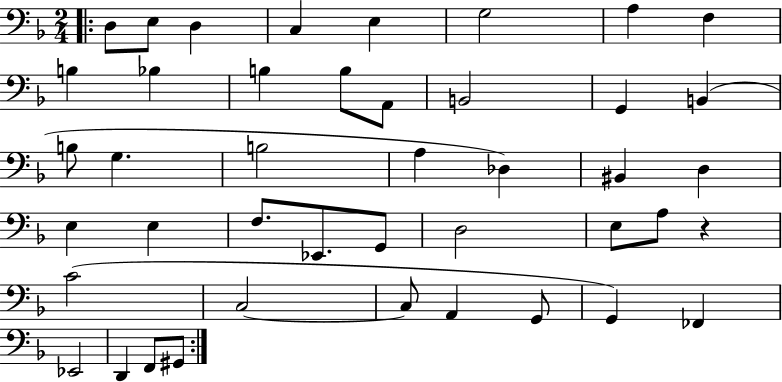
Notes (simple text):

D3/e E3/e D3/q C3/q E3/q G3/h A3/q F3/q B3/q Bb3/q B3/q B3/e A2/e B2/h G2/q B2/q B3/e G3/q. B3/h A3/q Db3/q B#2/q D3/q E3/q E3/q F3/e. Eb2/e. G2/e D3/h E3/e A3/e R/q C4/h C3/h C3/e A2/q G2/e G2/q Fb2/q Eb2/h D2/q F2/e G#2/e